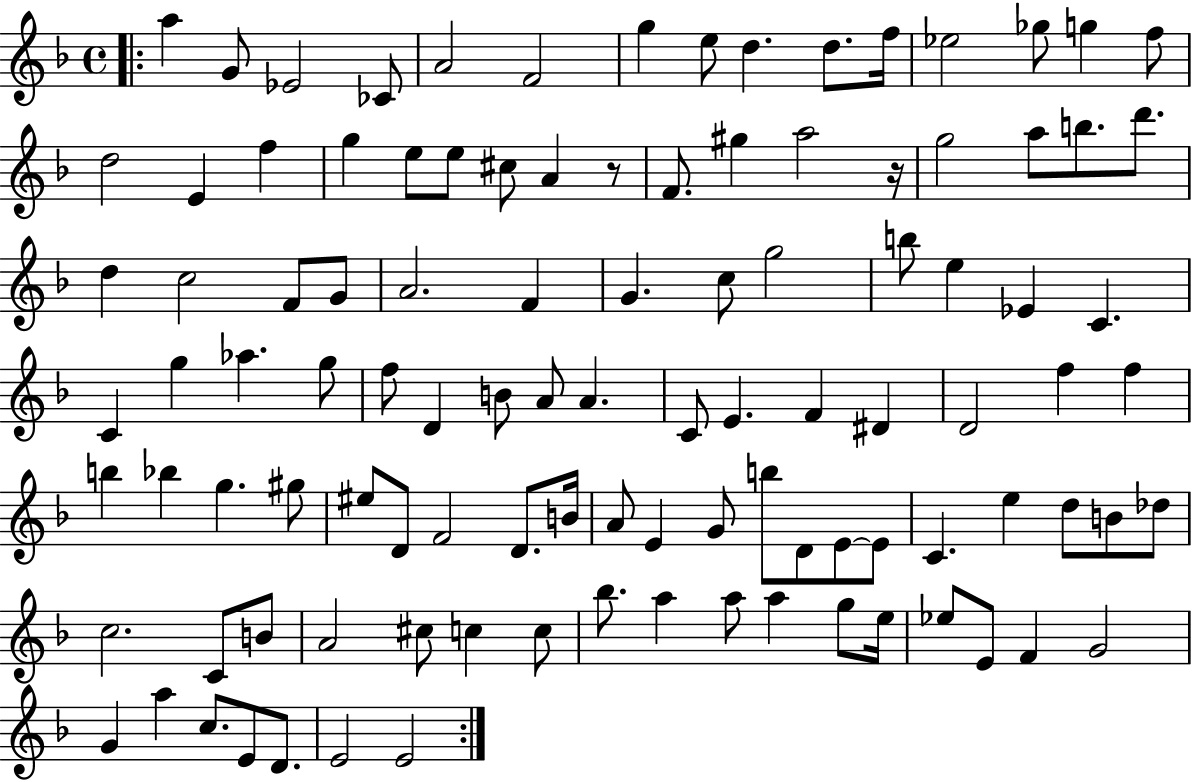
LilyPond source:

{
  \clef treble
  \time 4/4
  \defaultTimeSignature
  \key f \major
  \repeat volta 2 { \bar ".|:" a''4 g'8 ees'2 ces'8 | a'2 f'2 | g''4 e''8 d''4. d''8. f''16 | ees''2 ges''8 g''4 f''8 | \break d''2 e'4 f''4 | g''4 e''8 e''8 cis''8 a'4 r8 | f'8. gis''4 a''2 r16 | g''2 a''8 b''8. d'''8. | \break d''4 c''2 f'8 g'8 | a'2. f'4 | g'4. c''8 g''2 | b''8 e''4 ees'4 c'4. | \break c'4 g''4 aes''4. g''8 | f''8 d'4 b'8 a'8 a'4. | c'8 e'4. f'4 dis'4 | d'2 f''4 f''4 | \break b''4 bes''4 g''4. gis''8 | eis''8 d'8 f'2 d'8. b'16 | a'8 e'4 g'8 b''8 d'8 e'8~ e'8 | c'4. e''4 d''8 b'8 des''8 | \break c''2. c'8 b'8 | a'2 cis''8 c''4 c''8 | bes''8. a''4 a''8 a''4 g''8 e''16 | ees''8 e'8 f'4 g'2 | \break g'4 a''4 c''8. e'8 d'8. | e'2 e'2 | }
}